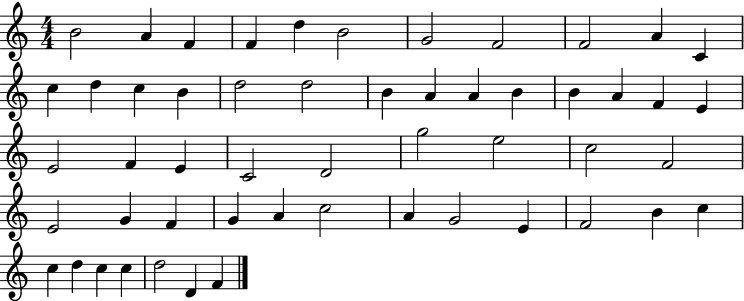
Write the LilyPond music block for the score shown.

{
  \clef treble
  \numericTimeSignature
  \time 4/4
  \key c \major
  b'2 a'4 f'4 | f'4 d''4 b'2 | g'2 f'2 | f'2 a'4 c'4 | \break c''4 d''4 c''4 b'4 | d''2 d''2 | b'4 a'4 a'4 b'4 | b'4 a'4 f'4 e'4 | \break e'2 f'4 e'4 | c'2 d'2 | g''2 e''2 | c''2 f'2 | \break e'2 g'4 f'4 | g'4 a'4 c''2 | a'4 g'2 e'4 | f'2 b'4 c''4 | \break c''4 d''4 c''4 c''4 | d''2 d'4 f'4 | \bar "|."
}